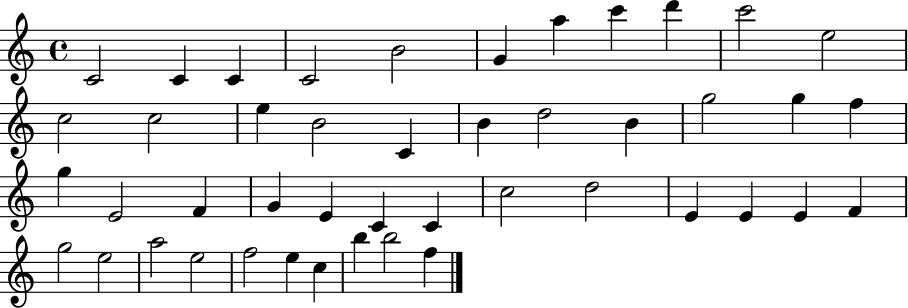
X:1
T:
M:C
L:1/8
K:C
C4 C2 C2 | C4 B4 | G2 a2 c'2 d'2 | c'4 e4 |
c4 c4 | e2 B4 C2 | B2 d4 B2 | g4 g2 f2 |
g2 E4 F2 | G2 E2 C2 C2 | c4 d4 | E2 E2 E2 F2 |
g4 e4 | a4 e4 | f4 e2 c2 | b2 b4 f2 |]